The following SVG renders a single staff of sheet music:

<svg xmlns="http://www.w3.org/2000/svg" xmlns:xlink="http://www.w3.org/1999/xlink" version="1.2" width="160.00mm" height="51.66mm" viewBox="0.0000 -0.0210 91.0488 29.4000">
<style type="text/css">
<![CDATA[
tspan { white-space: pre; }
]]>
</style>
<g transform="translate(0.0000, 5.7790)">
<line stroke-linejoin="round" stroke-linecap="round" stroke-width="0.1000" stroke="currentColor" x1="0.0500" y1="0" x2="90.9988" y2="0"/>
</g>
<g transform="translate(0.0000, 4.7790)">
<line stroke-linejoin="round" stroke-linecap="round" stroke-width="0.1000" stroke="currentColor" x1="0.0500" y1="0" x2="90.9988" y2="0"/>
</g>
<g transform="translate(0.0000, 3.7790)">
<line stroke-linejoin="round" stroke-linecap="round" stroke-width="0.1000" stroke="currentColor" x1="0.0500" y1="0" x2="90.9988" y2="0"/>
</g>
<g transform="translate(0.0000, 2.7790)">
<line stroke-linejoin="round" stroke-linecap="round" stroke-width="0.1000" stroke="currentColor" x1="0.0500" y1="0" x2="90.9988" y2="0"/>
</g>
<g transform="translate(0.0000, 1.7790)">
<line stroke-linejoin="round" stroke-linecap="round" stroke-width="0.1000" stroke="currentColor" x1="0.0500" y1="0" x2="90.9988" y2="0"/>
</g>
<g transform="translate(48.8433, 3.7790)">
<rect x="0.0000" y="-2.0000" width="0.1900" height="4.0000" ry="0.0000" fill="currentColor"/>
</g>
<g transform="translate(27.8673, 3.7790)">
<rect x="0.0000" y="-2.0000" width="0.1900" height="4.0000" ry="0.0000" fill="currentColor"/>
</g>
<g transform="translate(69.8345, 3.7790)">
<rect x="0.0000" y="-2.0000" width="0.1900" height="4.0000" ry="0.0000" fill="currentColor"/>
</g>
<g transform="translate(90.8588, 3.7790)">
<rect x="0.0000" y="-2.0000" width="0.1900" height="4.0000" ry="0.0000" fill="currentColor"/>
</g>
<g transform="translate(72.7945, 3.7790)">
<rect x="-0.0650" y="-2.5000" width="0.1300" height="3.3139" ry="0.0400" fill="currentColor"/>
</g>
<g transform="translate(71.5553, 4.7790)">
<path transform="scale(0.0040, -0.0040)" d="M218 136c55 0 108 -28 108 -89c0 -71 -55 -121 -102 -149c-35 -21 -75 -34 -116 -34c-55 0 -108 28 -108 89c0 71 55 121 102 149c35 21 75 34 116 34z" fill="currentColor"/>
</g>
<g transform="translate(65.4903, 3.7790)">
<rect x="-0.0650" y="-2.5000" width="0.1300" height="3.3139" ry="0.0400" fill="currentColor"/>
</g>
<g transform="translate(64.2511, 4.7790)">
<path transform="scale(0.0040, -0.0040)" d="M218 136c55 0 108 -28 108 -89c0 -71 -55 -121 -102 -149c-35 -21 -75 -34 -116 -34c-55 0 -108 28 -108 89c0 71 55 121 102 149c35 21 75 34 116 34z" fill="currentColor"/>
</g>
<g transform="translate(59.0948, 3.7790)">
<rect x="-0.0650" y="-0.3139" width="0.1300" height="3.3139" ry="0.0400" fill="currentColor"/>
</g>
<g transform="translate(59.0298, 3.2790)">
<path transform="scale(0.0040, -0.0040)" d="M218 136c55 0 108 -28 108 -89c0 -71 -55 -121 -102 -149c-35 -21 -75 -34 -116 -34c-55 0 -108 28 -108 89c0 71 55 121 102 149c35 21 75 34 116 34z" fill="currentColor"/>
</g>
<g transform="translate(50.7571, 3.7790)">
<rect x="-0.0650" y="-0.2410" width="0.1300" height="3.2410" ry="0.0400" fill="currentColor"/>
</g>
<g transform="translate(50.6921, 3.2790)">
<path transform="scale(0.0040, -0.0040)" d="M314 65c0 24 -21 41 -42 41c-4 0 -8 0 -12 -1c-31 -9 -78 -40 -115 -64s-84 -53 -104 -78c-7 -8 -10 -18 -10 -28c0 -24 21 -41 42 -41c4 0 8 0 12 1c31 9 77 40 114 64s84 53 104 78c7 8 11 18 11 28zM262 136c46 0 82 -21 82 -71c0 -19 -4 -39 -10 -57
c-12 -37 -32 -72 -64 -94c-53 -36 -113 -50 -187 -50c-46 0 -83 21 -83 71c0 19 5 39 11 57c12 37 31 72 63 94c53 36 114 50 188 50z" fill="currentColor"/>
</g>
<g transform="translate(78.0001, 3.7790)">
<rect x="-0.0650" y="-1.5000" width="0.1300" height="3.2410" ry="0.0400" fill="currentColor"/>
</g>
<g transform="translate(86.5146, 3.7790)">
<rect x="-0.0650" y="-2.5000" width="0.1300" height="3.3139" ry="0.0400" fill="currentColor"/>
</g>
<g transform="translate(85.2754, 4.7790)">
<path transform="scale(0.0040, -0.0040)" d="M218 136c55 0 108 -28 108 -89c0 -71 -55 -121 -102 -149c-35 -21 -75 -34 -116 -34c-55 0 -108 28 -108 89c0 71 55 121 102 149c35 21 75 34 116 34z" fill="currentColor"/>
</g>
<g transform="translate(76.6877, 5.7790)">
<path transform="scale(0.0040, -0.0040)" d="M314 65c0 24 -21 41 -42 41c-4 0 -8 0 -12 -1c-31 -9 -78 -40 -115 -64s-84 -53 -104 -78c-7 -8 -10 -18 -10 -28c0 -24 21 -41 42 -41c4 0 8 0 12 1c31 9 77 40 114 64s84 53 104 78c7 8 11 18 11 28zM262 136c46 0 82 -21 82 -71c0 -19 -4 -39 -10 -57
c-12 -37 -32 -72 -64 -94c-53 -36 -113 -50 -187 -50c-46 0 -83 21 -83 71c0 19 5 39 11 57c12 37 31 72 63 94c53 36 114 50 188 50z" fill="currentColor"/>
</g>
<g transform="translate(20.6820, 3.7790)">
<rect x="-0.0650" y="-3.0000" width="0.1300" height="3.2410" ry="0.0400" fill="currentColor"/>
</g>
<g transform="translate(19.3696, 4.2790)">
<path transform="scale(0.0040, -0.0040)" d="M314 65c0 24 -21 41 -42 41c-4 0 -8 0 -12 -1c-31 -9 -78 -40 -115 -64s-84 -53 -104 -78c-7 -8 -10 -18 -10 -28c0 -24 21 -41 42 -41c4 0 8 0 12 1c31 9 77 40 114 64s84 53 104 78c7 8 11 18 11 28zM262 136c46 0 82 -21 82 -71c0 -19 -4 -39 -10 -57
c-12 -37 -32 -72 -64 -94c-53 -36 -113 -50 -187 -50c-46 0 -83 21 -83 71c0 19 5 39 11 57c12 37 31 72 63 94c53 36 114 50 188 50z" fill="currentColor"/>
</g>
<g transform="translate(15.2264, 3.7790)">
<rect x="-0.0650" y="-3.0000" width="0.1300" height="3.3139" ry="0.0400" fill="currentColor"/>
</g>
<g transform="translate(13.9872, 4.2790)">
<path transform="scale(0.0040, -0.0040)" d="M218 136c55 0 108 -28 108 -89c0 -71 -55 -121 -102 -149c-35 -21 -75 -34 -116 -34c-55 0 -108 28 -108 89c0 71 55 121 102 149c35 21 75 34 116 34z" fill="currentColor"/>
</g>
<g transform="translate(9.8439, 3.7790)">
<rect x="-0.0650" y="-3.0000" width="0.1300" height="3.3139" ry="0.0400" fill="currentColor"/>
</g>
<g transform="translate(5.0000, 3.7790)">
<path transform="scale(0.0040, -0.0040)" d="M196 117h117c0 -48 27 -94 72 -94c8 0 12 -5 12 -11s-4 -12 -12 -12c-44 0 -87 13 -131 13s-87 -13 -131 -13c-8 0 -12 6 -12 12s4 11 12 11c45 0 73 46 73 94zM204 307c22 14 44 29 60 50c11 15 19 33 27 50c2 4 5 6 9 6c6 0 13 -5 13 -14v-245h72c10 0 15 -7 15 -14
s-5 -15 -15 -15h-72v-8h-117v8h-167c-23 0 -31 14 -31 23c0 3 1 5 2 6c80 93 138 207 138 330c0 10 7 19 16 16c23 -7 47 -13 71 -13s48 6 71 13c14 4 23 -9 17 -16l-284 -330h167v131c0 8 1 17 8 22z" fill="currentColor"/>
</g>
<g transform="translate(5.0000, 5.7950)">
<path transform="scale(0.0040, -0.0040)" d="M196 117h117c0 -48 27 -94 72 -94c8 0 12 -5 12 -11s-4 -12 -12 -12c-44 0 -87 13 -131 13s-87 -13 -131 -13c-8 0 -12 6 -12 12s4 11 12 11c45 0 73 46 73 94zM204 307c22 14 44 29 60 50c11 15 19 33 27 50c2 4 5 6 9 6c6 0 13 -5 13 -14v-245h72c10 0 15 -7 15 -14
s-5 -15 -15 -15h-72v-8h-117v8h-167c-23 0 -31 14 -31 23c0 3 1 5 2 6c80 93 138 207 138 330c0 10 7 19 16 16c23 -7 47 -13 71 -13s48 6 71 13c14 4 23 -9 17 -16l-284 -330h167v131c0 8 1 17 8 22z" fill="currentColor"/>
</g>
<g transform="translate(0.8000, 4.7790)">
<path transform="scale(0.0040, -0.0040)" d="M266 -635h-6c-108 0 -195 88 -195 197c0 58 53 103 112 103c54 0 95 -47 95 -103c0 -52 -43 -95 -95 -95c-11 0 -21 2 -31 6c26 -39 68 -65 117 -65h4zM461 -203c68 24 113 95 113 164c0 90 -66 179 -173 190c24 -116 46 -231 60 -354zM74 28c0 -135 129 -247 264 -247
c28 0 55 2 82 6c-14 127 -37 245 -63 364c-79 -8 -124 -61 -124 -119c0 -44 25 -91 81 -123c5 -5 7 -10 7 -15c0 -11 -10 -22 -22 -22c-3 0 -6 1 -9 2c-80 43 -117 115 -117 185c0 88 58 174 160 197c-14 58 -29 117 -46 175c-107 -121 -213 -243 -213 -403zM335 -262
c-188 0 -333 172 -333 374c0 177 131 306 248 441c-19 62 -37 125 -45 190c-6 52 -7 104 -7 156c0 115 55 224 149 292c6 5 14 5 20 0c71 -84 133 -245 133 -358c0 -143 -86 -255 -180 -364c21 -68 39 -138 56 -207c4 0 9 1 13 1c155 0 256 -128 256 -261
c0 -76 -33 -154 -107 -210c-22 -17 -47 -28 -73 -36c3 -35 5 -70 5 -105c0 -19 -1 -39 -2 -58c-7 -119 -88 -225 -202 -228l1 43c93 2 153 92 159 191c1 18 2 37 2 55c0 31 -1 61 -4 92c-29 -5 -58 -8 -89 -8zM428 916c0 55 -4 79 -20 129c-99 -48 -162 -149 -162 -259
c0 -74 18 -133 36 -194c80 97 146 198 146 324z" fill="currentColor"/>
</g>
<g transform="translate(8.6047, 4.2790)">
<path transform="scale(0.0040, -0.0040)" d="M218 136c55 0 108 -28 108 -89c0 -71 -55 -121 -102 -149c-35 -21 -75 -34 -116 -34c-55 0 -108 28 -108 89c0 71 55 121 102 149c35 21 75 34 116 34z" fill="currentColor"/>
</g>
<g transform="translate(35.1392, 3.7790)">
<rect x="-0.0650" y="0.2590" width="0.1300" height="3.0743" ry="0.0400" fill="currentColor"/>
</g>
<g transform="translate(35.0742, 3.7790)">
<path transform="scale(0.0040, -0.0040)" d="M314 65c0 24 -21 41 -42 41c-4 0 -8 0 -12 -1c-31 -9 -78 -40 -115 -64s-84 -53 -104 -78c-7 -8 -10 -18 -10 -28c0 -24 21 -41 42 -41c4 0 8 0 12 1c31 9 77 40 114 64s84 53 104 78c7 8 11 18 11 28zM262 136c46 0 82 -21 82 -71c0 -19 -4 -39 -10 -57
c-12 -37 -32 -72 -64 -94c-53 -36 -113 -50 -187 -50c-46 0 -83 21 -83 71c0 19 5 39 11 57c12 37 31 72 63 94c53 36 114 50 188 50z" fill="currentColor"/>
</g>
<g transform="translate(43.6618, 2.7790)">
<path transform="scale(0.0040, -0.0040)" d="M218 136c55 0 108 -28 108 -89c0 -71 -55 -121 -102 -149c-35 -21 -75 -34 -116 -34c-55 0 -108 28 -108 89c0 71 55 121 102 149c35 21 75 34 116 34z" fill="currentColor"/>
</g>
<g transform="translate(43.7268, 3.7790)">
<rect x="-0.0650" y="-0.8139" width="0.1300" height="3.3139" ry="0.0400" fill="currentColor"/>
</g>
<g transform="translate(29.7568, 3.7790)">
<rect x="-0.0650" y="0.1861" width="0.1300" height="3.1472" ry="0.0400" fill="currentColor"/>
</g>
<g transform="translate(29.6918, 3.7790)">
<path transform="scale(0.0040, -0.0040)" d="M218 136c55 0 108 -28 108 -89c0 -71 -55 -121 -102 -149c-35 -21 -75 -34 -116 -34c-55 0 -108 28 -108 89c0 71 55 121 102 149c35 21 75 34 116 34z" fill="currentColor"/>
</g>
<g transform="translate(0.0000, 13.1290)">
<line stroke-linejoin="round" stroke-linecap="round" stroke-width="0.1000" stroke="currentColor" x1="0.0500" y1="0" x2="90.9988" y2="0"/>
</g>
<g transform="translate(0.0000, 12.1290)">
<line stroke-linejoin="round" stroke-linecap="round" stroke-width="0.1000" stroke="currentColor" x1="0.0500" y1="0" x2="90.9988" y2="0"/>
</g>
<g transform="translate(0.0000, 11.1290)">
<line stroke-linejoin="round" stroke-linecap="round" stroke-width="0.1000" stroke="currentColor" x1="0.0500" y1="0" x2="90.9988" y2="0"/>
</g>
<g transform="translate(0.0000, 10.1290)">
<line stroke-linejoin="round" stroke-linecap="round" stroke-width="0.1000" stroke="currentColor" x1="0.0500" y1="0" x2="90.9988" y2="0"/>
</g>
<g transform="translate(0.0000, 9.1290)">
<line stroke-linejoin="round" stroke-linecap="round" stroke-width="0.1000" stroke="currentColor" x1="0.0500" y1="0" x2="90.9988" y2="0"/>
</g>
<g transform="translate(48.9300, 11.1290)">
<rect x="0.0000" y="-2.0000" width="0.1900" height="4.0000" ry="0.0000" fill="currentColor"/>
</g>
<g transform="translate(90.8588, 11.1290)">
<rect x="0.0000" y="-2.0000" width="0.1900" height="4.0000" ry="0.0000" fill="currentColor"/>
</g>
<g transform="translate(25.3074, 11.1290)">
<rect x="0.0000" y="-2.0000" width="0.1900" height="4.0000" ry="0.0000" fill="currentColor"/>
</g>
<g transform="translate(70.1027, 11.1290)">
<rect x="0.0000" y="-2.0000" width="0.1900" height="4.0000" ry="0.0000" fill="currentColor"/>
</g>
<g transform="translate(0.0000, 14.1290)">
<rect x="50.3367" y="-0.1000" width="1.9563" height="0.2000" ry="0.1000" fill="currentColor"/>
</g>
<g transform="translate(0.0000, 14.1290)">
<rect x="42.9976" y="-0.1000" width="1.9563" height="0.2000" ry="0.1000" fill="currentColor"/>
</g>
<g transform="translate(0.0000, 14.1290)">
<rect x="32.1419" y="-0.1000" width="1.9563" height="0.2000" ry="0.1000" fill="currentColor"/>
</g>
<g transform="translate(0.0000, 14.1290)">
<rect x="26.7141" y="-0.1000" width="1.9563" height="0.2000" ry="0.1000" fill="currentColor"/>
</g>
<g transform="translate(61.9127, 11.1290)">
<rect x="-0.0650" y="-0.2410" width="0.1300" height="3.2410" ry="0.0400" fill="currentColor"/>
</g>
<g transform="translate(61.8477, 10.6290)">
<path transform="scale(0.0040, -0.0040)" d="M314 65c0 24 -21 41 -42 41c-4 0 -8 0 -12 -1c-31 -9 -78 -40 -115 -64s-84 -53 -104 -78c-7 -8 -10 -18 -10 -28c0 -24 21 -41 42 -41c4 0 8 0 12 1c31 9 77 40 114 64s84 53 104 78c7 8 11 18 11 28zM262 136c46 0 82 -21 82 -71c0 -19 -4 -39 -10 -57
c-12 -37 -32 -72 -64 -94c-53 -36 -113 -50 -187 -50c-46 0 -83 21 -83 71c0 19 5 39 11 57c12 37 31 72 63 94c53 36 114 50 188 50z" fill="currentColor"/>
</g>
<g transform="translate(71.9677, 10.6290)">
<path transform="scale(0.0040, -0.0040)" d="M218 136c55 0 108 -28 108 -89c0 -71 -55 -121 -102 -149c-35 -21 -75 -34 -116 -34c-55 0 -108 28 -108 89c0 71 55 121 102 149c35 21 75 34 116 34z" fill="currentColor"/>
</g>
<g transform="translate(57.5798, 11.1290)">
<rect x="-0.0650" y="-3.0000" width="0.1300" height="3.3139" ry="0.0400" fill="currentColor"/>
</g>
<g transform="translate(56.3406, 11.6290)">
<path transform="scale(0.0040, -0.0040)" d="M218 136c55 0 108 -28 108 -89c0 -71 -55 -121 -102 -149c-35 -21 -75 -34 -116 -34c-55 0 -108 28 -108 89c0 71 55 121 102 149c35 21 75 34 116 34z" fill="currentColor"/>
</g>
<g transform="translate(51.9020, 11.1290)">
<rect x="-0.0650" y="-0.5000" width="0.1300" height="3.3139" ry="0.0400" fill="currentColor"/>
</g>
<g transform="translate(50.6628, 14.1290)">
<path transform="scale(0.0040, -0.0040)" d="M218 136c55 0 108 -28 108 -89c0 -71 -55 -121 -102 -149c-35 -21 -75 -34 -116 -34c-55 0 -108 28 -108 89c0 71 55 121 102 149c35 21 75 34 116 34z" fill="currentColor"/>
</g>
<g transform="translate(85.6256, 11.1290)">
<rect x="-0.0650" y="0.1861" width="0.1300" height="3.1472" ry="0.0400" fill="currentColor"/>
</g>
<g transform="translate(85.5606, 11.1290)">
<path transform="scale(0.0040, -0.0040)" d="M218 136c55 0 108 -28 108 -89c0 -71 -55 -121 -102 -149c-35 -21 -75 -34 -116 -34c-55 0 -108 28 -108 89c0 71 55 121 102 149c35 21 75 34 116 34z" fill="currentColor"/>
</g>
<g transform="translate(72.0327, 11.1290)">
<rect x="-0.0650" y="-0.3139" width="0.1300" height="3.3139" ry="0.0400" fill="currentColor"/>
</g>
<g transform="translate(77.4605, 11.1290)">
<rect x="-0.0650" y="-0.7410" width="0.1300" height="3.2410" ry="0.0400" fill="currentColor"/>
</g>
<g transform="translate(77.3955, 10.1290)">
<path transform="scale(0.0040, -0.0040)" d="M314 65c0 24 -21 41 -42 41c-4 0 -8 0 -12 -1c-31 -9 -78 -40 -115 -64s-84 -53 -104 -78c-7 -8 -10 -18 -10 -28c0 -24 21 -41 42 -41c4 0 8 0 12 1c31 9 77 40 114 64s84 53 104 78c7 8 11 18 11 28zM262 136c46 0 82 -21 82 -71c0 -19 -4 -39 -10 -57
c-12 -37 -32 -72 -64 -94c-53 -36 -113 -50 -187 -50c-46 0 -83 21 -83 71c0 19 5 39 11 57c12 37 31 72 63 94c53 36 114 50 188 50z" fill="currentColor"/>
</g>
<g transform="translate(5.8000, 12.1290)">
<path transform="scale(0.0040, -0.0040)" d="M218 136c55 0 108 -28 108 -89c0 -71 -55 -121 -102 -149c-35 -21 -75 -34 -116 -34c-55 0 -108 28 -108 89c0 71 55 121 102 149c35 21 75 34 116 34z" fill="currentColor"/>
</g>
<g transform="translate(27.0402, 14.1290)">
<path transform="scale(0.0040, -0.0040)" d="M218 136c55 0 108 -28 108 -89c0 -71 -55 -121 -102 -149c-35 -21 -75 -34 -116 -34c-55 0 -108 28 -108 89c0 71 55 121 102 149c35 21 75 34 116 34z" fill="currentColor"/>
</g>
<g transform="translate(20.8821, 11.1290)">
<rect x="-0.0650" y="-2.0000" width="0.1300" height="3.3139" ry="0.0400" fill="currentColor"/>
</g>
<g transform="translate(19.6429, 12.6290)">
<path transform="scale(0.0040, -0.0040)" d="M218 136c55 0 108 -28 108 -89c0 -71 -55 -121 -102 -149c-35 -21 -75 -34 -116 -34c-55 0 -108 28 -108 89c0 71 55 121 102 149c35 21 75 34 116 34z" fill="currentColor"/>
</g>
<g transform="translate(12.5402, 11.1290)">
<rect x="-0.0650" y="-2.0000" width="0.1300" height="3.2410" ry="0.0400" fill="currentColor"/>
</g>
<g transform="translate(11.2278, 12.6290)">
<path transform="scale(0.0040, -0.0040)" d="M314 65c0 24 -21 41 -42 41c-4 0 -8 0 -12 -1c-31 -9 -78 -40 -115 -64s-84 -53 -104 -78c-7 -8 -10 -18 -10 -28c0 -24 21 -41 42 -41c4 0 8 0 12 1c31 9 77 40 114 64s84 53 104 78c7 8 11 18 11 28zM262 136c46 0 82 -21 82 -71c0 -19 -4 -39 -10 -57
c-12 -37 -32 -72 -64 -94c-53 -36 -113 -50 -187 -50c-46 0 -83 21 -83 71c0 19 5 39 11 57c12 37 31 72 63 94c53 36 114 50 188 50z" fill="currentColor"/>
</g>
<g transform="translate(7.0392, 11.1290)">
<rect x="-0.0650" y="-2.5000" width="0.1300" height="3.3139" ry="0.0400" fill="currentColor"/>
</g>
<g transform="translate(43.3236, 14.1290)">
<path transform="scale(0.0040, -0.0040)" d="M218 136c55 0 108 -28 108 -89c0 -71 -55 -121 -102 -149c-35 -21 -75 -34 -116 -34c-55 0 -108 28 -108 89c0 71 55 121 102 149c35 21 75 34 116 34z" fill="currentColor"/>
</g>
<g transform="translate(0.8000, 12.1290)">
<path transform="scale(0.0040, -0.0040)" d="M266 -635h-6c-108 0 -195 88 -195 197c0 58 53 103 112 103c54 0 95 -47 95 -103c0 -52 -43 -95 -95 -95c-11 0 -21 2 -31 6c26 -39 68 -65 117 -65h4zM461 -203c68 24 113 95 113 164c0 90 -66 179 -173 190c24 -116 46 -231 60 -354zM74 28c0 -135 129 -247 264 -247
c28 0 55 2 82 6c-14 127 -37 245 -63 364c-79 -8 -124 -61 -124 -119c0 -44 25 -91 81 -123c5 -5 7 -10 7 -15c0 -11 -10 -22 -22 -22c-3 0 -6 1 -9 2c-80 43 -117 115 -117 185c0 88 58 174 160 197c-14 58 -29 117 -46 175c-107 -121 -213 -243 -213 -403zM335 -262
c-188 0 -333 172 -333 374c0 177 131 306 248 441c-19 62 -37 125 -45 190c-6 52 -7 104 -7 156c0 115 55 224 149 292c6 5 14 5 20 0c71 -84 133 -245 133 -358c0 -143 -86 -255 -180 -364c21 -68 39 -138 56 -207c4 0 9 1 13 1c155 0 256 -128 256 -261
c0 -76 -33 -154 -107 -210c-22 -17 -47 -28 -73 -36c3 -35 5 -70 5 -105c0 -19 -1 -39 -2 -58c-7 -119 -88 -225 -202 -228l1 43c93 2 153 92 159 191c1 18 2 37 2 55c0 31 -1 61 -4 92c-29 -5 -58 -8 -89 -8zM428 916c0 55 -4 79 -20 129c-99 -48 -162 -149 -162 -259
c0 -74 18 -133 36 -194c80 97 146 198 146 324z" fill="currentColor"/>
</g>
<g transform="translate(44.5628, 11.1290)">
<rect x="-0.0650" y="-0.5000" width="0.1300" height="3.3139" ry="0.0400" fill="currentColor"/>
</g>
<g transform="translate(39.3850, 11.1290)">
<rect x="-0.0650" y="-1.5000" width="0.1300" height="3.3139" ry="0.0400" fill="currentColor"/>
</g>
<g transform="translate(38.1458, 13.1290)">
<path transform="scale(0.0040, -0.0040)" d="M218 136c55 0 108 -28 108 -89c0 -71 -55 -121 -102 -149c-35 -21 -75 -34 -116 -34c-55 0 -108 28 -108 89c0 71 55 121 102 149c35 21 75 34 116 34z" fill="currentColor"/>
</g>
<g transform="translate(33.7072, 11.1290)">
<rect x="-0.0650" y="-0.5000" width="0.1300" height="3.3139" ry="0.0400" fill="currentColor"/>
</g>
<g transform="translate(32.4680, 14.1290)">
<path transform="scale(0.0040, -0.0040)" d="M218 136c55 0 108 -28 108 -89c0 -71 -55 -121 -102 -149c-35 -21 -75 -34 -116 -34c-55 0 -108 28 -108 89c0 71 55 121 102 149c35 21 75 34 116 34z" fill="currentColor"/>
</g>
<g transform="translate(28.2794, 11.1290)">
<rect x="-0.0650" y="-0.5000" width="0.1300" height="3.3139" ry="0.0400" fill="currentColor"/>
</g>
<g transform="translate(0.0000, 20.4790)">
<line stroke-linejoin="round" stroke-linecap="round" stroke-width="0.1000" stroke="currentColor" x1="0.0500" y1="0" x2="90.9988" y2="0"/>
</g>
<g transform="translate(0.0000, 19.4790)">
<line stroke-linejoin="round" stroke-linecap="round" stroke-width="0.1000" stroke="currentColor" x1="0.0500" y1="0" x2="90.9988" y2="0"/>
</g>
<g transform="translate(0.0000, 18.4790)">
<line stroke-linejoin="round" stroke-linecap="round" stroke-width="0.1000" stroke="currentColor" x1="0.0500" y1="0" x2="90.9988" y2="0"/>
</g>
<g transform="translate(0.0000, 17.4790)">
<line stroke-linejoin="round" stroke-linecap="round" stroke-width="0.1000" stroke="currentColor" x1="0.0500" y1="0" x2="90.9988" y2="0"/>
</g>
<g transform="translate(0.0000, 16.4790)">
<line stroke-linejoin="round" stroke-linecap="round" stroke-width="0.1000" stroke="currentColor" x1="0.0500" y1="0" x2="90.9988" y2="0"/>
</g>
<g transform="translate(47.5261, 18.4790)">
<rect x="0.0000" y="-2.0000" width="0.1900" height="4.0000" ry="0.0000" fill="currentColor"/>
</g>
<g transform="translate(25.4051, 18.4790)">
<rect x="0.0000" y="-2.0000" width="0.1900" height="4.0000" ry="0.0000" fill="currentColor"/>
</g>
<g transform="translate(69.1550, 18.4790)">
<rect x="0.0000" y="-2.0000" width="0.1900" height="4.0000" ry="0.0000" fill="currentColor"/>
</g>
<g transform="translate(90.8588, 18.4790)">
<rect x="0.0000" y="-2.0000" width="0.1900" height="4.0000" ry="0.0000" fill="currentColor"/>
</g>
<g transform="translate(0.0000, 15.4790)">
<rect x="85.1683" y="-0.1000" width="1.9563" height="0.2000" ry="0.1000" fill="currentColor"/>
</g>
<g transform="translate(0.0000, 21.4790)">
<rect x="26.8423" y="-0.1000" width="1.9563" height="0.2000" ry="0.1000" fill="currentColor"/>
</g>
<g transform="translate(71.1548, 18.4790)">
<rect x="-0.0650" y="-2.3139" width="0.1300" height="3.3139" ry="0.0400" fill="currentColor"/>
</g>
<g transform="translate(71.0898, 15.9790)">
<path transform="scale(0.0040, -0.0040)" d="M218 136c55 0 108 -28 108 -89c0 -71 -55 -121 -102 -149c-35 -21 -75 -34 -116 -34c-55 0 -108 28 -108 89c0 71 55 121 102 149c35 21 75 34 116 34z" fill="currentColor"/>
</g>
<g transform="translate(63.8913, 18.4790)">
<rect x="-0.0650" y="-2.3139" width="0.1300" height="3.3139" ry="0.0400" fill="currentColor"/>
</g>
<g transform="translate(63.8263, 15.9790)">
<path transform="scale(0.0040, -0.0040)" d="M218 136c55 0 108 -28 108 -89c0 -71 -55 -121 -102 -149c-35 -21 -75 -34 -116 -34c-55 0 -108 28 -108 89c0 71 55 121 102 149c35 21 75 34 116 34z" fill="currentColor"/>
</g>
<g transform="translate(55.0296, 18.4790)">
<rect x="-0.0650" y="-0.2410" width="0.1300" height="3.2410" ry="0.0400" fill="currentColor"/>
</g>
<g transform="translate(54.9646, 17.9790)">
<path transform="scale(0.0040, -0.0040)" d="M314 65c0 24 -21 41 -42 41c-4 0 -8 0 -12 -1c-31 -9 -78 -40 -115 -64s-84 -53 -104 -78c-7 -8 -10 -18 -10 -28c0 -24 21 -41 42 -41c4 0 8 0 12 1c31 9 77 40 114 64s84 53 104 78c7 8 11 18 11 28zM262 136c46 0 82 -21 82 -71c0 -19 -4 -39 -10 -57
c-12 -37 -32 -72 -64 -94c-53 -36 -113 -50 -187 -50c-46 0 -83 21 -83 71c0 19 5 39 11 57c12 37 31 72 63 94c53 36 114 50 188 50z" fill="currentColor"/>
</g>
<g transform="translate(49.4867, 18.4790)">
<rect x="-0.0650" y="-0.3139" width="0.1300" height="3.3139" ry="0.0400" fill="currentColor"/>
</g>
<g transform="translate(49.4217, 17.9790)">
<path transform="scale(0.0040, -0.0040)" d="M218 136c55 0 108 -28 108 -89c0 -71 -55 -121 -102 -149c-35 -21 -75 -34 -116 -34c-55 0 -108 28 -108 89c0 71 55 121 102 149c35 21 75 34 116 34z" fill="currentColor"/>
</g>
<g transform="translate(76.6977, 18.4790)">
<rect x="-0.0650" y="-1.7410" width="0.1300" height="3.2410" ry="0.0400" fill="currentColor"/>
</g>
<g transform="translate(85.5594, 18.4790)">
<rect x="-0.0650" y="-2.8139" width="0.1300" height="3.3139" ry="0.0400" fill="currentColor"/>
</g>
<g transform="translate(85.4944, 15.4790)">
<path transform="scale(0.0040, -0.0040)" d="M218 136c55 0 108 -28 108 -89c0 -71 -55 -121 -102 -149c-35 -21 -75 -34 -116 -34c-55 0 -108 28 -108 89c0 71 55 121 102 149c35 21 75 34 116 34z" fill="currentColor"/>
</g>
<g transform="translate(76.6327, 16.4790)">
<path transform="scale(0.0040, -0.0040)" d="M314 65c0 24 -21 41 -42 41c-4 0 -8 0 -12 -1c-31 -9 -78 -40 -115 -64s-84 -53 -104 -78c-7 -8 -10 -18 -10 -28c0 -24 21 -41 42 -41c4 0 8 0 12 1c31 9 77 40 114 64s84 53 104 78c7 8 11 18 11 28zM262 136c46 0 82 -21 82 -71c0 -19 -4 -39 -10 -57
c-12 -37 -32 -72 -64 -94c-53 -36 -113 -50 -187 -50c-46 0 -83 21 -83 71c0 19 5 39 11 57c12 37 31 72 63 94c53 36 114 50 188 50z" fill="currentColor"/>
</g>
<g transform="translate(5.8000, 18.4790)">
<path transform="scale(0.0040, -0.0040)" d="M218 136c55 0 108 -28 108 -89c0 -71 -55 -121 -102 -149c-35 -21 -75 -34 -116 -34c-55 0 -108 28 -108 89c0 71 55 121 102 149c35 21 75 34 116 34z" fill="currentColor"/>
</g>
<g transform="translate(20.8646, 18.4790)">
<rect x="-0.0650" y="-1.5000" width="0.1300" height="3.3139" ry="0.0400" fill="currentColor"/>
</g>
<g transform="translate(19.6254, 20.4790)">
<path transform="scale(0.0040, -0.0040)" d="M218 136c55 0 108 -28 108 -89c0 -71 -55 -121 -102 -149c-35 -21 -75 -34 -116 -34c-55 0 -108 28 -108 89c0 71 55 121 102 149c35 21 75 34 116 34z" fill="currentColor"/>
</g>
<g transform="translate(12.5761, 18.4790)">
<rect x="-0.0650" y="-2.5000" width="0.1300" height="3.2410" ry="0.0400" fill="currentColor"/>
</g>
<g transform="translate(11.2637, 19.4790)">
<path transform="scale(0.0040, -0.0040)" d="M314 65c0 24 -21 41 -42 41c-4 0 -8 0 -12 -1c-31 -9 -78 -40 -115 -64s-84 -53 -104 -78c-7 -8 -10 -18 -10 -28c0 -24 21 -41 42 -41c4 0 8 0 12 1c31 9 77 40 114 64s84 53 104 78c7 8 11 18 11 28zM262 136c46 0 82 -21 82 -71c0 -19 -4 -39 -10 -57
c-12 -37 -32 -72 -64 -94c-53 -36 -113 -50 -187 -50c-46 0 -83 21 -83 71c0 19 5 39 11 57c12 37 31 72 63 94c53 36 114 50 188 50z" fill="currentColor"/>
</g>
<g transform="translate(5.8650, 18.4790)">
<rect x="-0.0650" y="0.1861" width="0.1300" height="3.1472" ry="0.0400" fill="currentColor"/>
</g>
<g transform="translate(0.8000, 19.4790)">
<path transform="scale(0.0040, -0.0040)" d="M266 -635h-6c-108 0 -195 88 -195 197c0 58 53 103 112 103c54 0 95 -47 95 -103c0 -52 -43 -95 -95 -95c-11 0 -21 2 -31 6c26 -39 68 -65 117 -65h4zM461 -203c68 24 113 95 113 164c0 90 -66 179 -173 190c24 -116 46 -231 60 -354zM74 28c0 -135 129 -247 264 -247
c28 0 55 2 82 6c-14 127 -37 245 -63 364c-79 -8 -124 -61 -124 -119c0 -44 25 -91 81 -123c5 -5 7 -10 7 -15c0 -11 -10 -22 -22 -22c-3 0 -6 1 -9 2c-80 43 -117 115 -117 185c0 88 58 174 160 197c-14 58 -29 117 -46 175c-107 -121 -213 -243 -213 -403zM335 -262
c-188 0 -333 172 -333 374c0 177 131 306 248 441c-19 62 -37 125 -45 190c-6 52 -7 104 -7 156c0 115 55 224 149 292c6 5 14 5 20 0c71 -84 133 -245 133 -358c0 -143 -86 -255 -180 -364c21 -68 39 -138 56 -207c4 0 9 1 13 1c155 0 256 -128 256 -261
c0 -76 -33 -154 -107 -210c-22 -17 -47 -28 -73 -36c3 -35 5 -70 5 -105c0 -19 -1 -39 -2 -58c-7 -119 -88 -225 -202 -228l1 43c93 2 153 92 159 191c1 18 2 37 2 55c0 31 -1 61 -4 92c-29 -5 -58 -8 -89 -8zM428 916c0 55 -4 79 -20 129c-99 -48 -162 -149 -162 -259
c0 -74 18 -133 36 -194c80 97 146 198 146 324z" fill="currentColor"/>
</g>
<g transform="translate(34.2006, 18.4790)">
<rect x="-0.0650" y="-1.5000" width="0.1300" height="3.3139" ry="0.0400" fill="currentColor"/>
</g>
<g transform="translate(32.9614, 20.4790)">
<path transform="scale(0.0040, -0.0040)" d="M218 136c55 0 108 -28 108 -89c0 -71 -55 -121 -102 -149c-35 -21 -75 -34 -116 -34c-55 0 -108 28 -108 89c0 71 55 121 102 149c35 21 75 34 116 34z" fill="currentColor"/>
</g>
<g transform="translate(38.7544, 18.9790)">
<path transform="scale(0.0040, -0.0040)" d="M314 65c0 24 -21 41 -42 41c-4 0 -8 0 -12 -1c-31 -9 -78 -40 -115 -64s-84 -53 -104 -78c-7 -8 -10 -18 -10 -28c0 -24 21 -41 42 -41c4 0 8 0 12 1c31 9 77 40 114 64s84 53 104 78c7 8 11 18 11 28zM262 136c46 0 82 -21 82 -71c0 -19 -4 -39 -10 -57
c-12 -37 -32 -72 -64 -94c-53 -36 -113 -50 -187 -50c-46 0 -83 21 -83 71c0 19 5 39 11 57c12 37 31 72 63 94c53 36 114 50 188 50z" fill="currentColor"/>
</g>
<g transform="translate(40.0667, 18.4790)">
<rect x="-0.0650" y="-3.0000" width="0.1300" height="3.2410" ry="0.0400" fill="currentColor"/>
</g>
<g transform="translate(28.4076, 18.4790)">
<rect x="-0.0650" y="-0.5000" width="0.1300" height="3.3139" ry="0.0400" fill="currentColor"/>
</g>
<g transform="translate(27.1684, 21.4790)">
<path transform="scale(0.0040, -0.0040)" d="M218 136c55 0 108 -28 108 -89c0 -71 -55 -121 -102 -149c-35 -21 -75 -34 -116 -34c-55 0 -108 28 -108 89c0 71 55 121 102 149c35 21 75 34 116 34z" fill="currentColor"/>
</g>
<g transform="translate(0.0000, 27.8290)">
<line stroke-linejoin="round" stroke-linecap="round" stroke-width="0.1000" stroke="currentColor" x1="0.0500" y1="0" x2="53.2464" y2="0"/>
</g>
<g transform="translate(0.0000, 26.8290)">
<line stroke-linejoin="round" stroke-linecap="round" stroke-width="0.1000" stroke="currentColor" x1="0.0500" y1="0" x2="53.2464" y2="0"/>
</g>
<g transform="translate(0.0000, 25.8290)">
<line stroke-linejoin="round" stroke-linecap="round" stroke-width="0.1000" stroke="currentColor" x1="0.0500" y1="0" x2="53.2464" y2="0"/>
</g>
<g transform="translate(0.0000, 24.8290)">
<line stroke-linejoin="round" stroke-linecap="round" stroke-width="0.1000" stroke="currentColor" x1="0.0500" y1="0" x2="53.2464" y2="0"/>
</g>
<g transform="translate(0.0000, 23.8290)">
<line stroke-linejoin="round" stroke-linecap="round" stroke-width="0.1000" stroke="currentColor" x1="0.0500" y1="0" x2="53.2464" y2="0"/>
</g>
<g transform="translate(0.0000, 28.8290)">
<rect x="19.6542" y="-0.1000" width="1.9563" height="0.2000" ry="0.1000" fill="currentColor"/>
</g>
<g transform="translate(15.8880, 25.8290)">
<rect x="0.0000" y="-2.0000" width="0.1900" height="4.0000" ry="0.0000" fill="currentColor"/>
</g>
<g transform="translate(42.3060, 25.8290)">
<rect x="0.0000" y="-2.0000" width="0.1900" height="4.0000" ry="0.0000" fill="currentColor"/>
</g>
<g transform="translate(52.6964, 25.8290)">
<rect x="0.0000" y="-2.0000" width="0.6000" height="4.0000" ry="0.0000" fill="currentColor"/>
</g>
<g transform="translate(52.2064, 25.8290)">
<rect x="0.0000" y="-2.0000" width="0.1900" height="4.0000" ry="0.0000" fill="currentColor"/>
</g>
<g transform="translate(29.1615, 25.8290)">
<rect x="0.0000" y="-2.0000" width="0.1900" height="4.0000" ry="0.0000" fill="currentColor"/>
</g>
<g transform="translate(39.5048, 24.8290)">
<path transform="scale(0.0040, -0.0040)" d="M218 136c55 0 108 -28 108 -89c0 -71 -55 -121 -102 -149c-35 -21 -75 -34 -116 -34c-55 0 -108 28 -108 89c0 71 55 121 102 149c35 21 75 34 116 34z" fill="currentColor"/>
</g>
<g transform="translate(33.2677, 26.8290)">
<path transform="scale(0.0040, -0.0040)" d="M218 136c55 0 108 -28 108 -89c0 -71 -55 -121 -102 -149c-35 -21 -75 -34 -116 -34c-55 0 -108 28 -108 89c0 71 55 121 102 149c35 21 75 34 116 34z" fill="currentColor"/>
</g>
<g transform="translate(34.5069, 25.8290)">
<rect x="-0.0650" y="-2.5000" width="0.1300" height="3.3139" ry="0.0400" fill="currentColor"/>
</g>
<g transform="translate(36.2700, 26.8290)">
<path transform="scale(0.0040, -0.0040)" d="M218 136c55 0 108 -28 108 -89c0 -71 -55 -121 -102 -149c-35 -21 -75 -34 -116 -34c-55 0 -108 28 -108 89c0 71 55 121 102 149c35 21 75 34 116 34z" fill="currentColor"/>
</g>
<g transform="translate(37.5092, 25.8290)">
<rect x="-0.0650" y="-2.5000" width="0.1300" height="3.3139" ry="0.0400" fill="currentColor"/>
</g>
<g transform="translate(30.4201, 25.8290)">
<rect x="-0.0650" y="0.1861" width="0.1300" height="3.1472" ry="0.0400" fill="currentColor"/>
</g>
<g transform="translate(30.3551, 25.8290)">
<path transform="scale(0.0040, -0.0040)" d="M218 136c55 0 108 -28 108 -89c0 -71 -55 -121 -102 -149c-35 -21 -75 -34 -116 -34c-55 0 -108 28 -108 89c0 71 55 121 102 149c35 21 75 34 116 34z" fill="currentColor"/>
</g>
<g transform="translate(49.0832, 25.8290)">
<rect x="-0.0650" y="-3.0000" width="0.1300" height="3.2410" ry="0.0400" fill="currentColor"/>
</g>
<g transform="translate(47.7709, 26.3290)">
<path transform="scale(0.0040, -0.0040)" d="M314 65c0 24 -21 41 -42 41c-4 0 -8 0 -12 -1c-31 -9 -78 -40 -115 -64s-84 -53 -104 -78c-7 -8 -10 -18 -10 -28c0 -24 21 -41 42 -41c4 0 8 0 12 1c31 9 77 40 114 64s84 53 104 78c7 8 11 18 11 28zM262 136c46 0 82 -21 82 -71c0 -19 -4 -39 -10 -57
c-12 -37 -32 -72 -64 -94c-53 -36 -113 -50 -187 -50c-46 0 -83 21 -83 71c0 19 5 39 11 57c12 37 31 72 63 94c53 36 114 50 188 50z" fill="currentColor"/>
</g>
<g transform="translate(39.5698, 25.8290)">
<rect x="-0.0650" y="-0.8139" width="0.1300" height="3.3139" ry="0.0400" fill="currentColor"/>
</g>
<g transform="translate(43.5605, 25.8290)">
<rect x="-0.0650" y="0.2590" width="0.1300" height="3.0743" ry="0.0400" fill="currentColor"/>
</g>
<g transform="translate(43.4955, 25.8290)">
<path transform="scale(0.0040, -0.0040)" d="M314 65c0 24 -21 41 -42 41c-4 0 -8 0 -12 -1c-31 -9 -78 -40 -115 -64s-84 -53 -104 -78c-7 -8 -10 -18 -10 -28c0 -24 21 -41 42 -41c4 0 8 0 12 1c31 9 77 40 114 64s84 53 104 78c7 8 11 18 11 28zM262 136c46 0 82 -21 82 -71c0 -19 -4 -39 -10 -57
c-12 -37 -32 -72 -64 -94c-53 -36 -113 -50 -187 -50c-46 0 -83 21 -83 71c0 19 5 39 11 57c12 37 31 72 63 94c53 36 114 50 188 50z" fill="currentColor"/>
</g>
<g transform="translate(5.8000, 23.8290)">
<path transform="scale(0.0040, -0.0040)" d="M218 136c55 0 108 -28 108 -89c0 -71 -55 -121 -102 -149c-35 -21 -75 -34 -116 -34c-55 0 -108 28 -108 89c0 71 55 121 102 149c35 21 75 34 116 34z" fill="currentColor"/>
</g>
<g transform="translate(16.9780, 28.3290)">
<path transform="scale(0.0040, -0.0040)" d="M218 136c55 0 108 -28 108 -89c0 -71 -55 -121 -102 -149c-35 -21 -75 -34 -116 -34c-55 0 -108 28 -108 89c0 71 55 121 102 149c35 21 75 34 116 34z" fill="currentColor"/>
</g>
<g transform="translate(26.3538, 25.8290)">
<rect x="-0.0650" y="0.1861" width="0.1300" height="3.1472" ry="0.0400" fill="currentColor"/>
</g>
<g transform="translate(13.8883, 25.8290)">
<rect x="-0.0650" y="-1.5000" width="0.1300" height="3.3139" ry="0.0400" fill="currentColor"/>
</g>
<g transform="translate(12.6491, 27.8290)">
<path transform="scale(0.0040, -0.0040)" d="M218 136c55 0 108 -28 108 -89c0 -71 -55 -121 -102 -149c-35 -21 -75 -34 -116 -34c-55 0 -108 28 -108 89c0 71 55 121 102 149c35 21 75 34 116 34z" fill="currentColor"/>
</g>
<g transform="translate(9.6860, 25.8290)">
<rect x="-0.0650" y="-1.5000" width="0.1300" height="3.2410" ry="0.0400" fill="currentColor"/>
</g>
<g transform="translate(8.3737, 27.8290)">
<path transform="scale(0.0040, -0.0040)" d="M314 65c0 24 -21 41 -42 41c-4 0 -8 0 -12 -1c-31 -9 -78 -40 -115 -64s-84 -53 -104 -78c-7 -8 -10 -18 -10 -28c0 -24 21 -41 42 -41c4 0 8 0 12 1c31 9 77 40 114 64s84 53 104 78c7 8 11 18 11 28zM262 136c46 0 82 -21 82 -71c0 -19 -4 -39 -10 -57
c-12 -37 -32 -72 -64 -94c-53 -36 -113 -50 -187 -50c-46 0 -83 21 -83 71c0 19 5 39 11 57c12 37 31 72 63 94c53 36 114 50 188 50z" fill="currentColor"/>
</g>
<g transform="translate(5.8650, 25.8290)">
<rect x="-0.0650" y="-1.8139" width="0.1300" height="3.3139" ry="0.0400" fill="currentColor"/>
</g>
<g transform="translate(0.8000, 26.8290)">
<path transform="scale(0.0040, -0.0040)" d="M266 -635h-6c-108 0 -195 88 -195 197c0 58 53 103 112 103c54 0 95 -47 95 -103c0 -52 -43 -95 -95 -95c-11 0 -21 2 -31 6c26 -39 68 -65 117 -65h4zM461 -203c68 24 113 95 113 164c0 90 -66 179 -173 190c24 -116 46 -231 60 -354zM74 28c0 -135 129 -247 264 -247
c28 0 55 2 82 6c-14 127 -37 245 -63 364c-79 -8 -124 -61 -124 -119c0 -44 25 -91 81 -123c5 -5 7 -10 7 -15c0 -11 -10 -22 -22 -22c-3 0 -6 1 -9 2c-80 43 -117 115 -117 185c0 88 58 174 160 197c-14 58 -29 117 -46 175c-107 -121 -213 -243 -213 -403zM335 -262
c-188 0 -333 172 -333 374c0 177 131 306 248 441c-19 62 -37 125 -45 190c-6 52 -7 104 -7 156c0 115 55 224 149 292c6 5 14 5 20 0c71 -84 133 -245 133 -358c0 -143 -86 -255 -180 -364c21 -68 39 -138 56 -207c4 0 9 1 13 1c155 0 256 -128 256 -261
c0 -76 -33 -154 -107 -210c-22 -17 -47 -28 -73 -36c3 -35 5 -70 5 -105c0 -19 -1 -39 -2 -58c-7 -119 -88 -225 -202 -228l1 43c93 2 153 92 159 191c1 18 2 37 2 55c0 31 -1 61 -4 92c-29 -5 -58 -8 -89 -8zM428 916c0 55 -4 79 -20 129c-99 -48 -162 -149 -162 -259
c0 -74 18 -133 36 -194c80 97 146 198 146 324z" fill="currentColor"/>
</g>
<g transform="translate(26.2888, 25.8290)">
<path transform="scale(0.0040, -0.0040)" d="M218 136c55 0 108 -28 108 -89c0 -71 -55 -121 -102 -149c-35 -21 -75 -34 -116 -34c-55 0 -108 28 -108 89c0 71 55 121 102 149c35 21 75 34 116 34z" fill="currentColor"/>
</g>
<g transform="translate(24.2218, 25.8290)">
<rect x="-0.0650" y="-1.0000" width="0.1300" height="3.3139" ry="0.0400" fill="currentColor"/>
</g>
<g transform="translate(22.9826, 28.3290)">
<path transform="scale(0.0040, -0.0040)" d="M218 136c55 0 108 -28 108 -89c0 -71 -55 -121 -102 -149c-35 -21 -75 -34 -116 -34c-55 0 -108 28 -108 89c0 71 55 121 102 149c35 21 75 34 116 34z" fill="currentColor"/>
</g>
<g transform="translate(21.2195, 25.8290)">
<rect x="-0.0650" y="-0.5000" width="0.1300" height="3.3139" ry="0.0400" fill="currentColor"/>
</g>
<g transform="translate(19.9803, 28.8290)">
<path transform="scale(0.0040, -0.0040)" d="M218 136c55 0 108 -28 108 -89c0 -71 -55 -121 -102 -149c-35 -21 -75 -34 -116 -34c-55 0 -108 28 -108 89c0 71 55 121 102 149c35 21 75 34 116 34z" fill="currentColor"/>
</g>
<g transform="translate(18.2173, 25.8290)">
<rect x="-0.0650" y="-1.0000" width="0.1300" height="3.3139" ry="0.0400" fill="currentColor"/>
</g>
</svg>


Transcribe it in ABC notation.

X:1
T:
M:4/4
L:1/8
K:C
A2 A2 A4 | B2 B4 d2 | c4 c2 G2 | G2 E4 G2 |
G2 F4 F2 | C2 C2 E2 C2 | C2 A2 c4 | c2 d4 B2 |
B2 G4 E2 | C2 E2 A4 | c2 c4 g2 | g2 f4 a2 |
f2 E4 E2 | D2 C2 D2 B2 | B2 G2 G2 d2 | B4 A4 |]